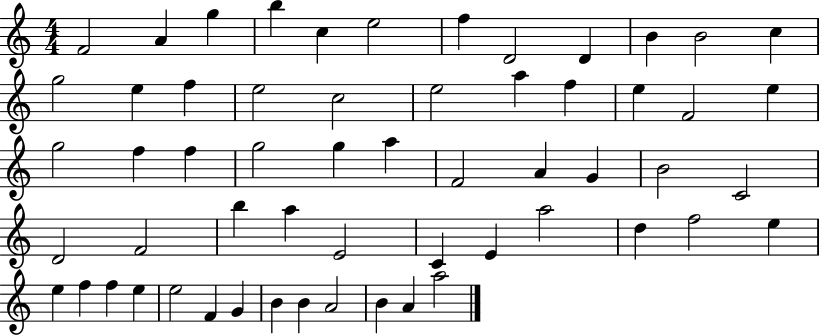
X:1
T:
M:4/4
L:1/8
K:C
F4 A2 g2 | b2 c2 e4 | f2 D4 D2 | B2 B4 c2 |
g4 e2 f2 | e4 c4 | e4 a2 f2 | e2 F4 e2 |
g4 f2 f2 | g4 g2 a2 | F4 A2 G2 | B4 C4 |
D4 F4 | b2 a2 E4 | C2 E2 a4 | d2 f4 e2 |
e2 f2 f2 e2 | e4 F2 G2 | B2 B2 A4 | B2 A2 a4 |]